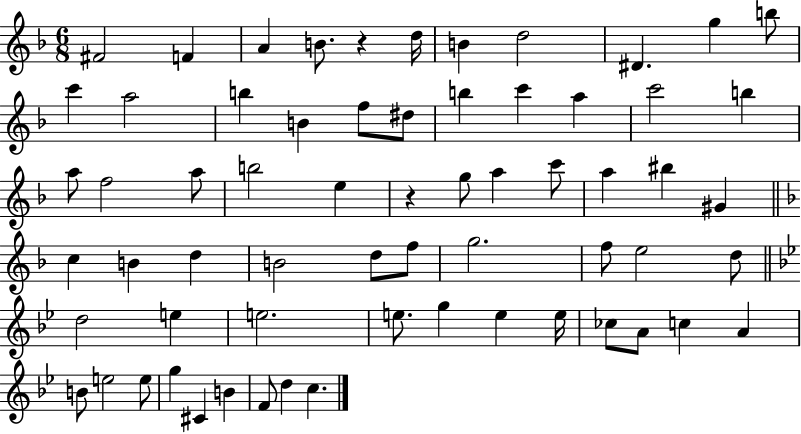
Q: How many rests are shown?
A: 2